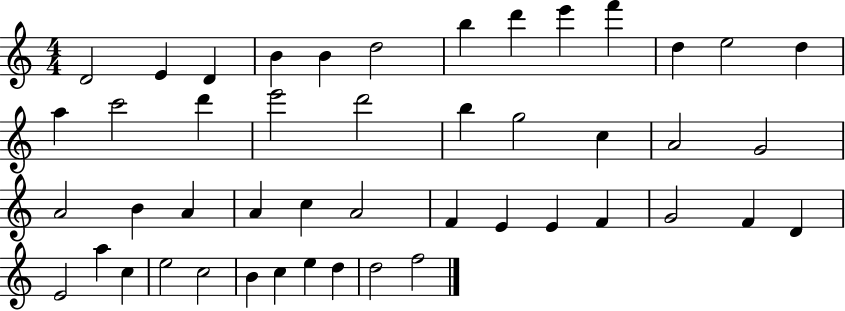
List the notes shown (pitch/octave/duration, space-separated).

D4/h E4/q D4/q B4/q B4/q D5/h B5/q D6/q E6/q F6/q D5/q E5/h D5/q A5/q C6/h D6/q E6/h D6/h B5/q G5/h C5/q A4/h G4/h A4/h B4/q A4/q A4/q C5/q A4/h F4/q E4/q E4/q F4/q G4/h F4/q D4/q E4/h A5/q C5/q E5/h C5/h B4/q C5/q E5/q D5/q D5/h F5/h